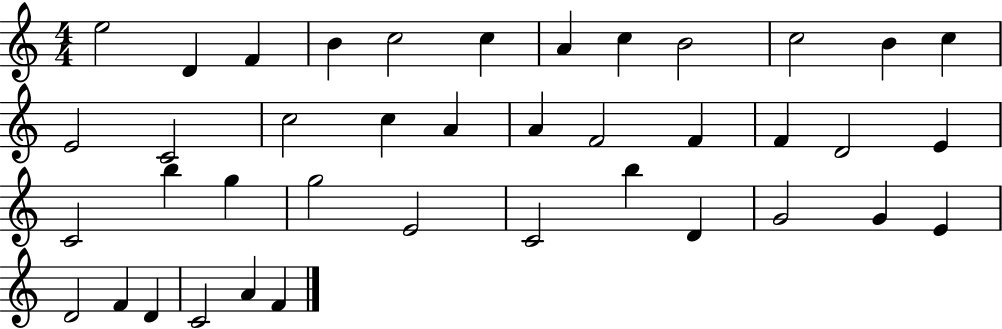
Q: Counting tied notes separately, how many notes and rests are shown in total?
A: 40